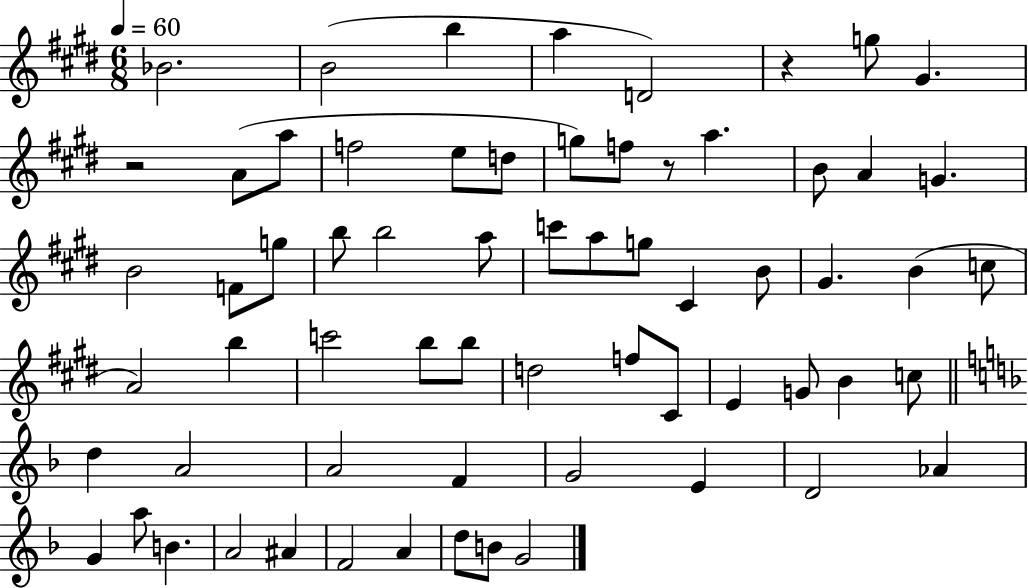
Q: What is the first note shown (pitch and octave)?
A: Bb4